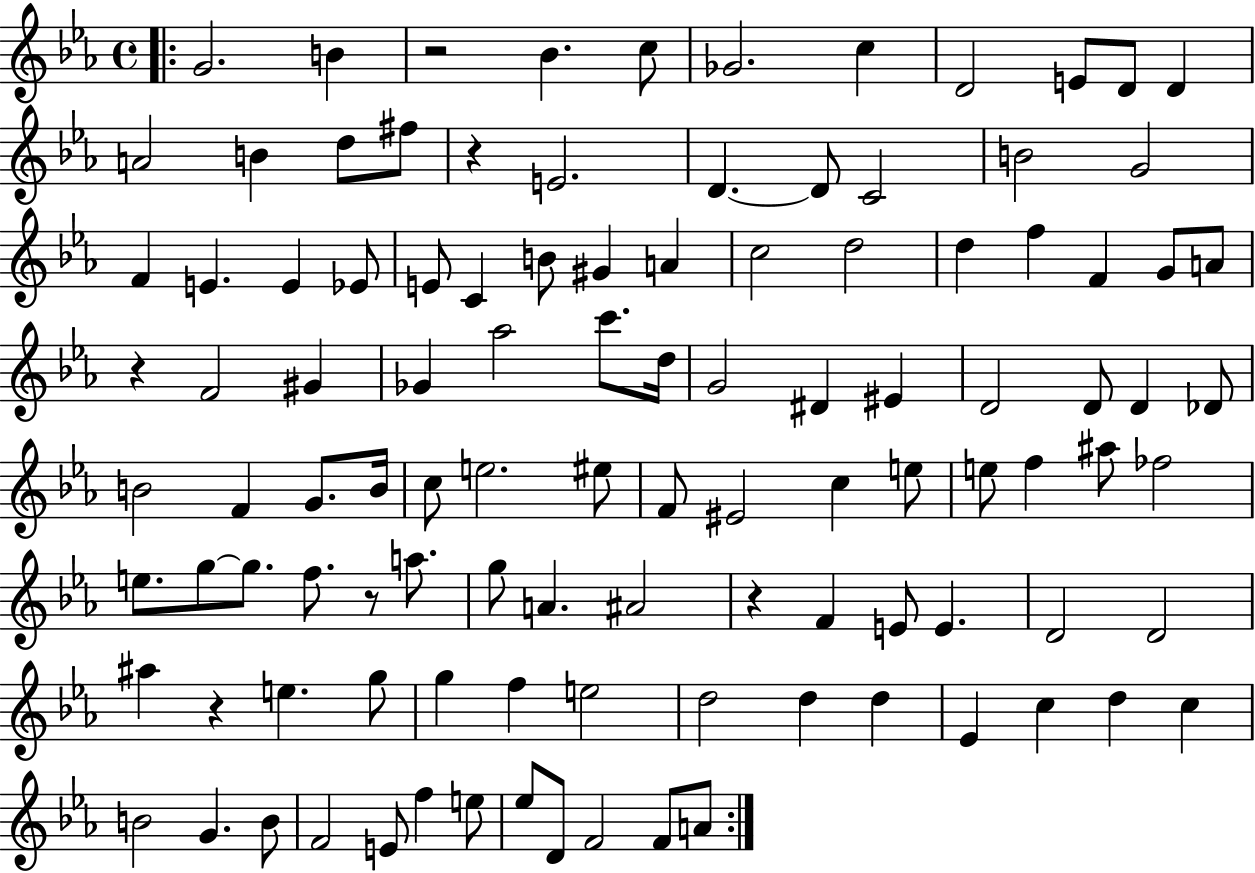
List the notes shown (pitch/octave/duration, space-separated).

G4/h. B4/q R/h Bb4/q. C5/e Gb4/h. C5/q D4/h E4/e D4/e D4/q A4/h B4/q D5/e F#5/e R/q E4/h. D4/q. D4/e C4/h B4/h G4/h F4/q E4/q. E4/q Eb4/e E4/e C4/q B4/e G#4/q A4/q C5/h D5/h D5/q F5/q F4/q G4/e A4/e R/q F4/h G#4/q Gb4/q Ab5/h C6/e. D5/s G4/h D#4/q E#4/q D4/h D4/e D4/q Db4/e B4/h F4/q G4/e. B4/s C5/e E5/h. E#5/e F4/e E#4/h C5/q E5/e E5/e F5/q A#5/e Fb5/h E5/e. G5/e G5/e. F5/e. R/e A5/e. G5/e A4/q. A#4/h R/q F4/q E4/e E4/q. D4/h D4/h A#5/q R/q E5/q. G5/e G5/q F5/q E5/h D5/h D5/q D5/q Eb4/q C5/q D5/q C5/q B4/h G4/q. B4/e F4/h E4/e F5/q E5/e Eb5/e D4/e F4/h F4/e A4/e